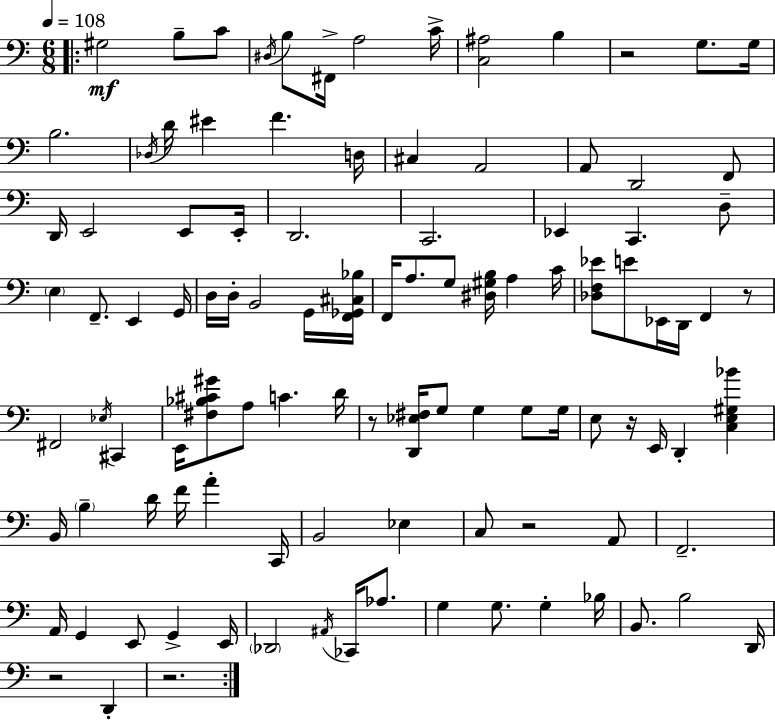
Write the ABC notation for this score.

X:1
T:
M:6/8
L:1/8
Q:1/4=108
K:Am clef=bass
|: !mf!^G,4 !tenuto!B, C | {/^D,/2} B, !accent!^F,,/2 A,4 !accent!C/2 | [C,^A,]4 B,2 | z4 G,3/2 G,/2 |
B,6 | {/_D,/2} =D/2 ^E2 F3 =D,/2 | ^C,2 A,,4 | A,, D,,4 F,, |
D,,/2 E,,4 E,, .E,,/2 | D,,6 | C,,6 | _E,,2 C,,3 !tenuto!D, |
E,2 !tenuto!F,,3/2 E,,2 G,,/2 | D,/2 .D,/2 B,,4 G,,/2 [F,,_G,,^C,_B,]/2 | F,,/2 A,3/2 G, [^D,^G,B,]/2 A,2 C/2 | [_D,F,_E] =E _E,,/2 =D,,/2 F,,2 z |
^F,,4 {/_E,/2} ^C,,2 | E,,/2 [^F,_B,^C^G] A, =C3 D/2 | z [D,,_E,^F,]/2 G, G,2 G, G,/2 | E, z/2 E,,/2 .D,,2 [C,E,^G,_B]2 |
B,,/2 !tenuto!B,2 D/2 F/2 .A2 C,,/2 | B,,4 _E,2 | C, z4 A,, | !tenuto!F,,6 |
A,,/2 G,,2 E,, !accent!G,,2 E,,/2 | _D,,4 {/^A,,/2} _C,,/2 _A,3/2 | G,2 G,3/2 .G,2 _B,/2 | B,,3/2 B,4 D,,/2 |
z4 .D,,2 | z6 :|